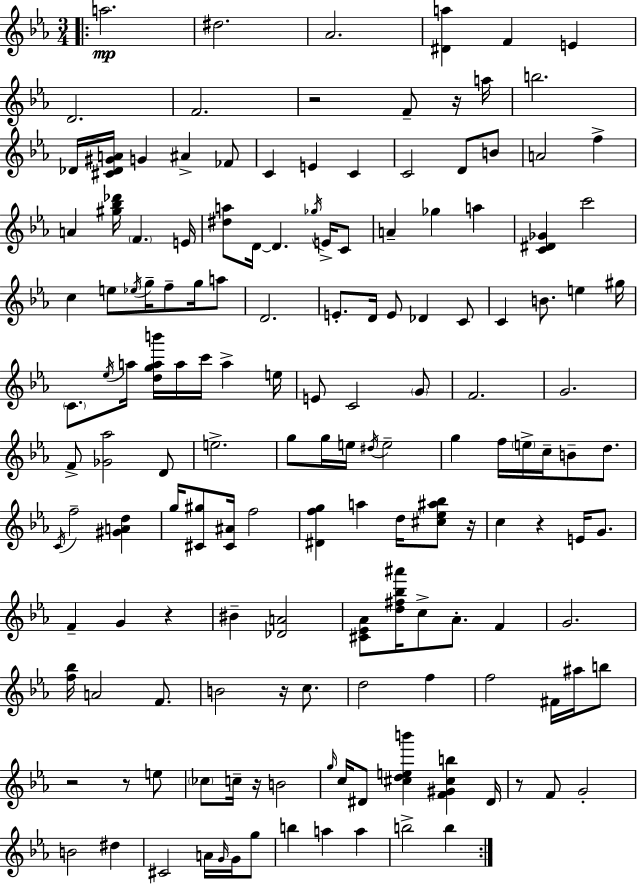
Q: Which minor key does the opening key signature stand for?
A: C minor